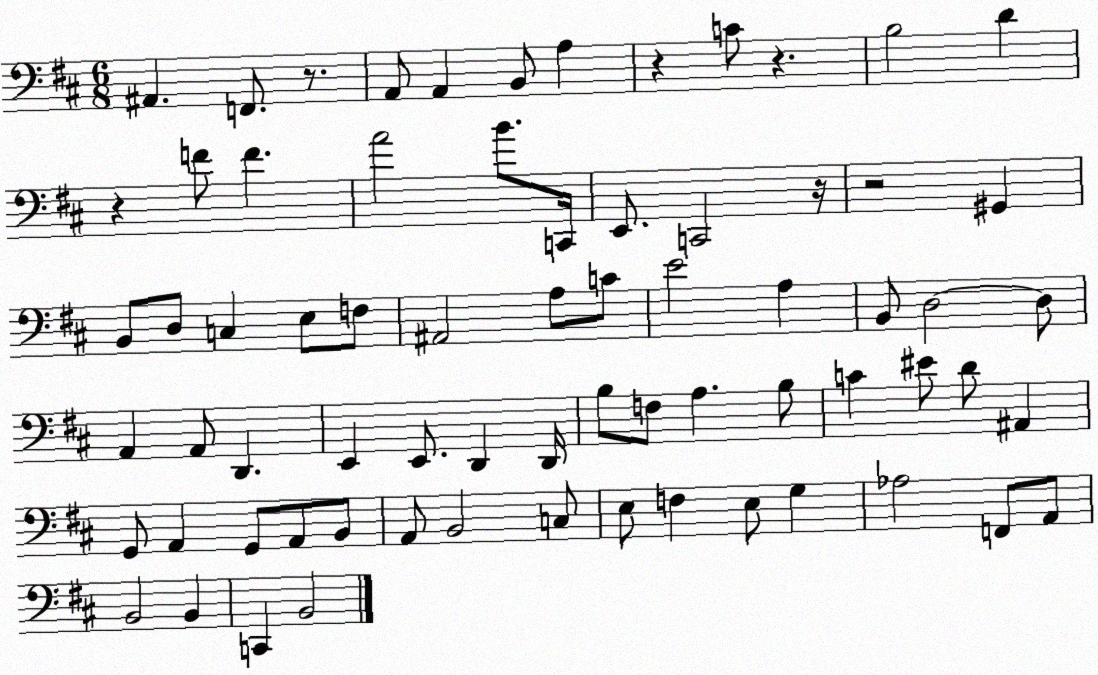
X:1
T:
M:6/8
L:1/8
K:D clef=bass
^A,,3 =F,,3/2 z3/2 | A,, A,,2 B,, A,2 | z2 =C z3 | B,4 D2 |
z2 =F =F3 | A4 B3/2 =C,,/2 | E,,3/2 =C,,4 z/2 | z4 ^G,,2 |
B,, D, =C,2 E, =F, | ^A,,4 =A, =C | E4 A,2 | B,, D,4- D, |
A,,2 A,, D,,3 | E,,2 E,,3/2 D,,2 D,,/2 | B, =F, A,3 B, | =C2 ^E D ^A,,2 |
G,, A,,2 G,, A,, B,, | A,, B,,4 =C, | E, =F,2 E, G,2 | _A,4 =F,, =A,, |
B,,4 B,,2 | =C,,2 B,,4 |]